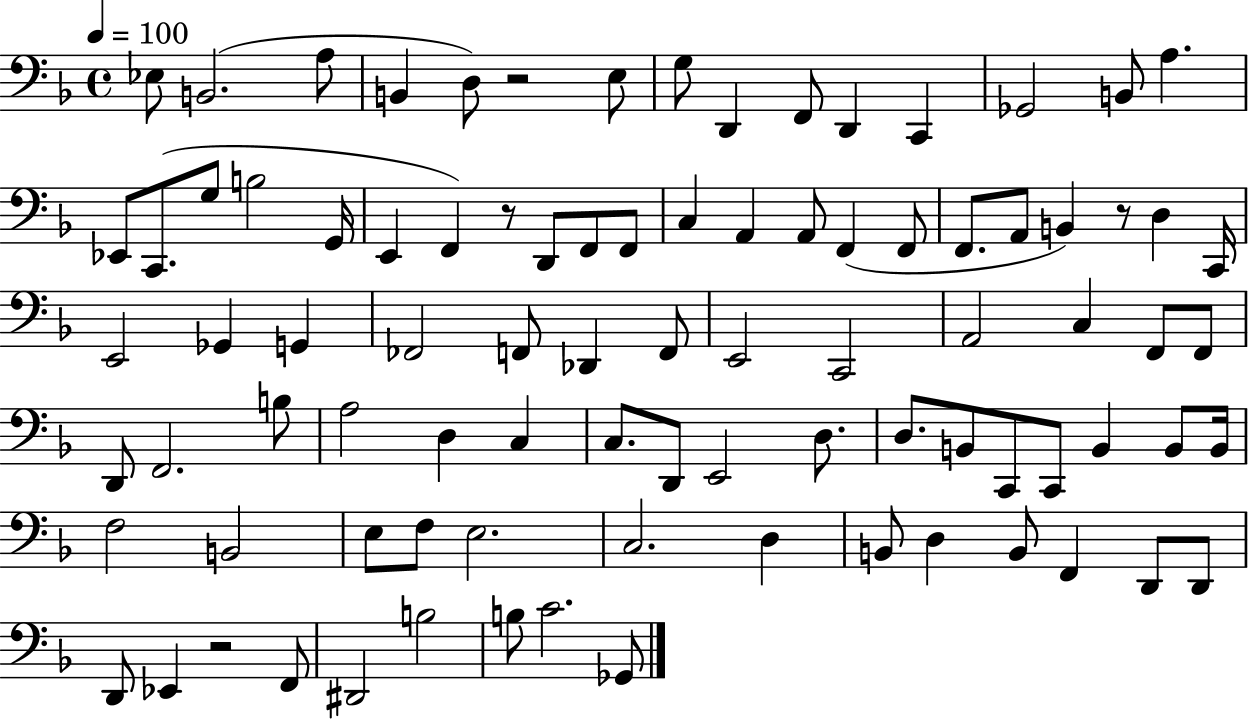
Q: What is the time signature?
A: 4/4